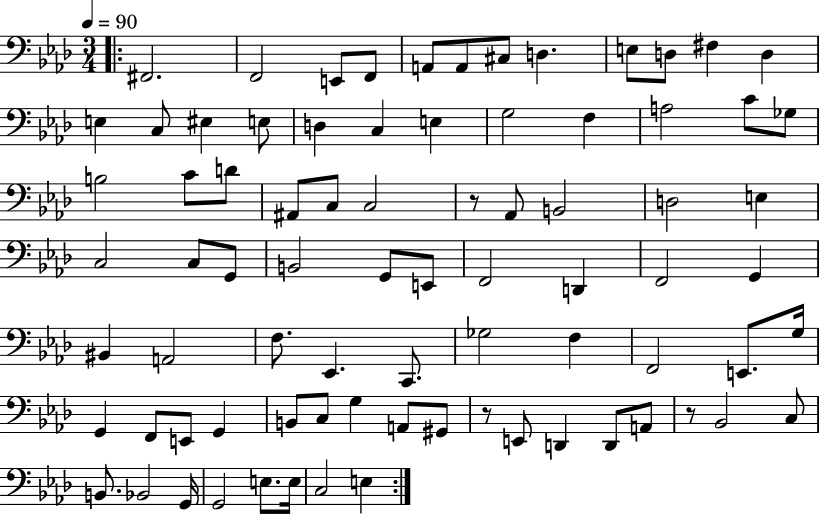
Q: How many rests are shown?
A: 3